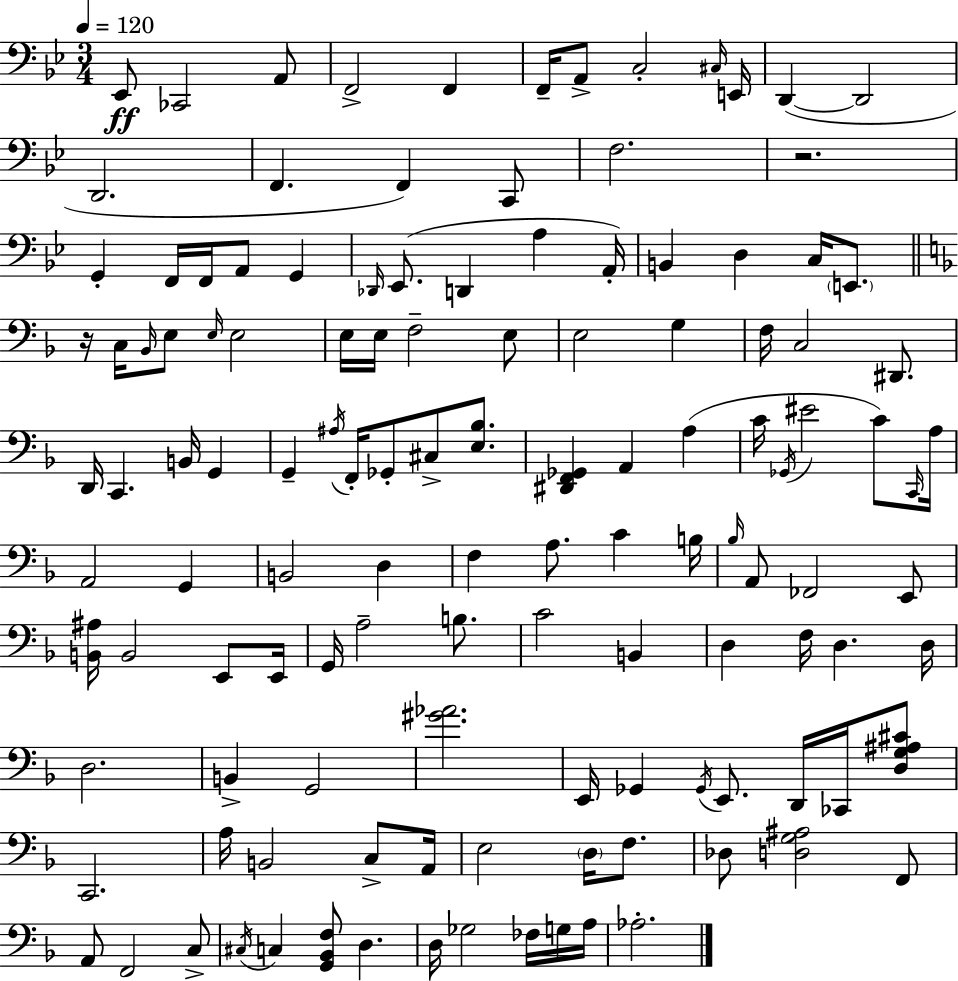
Eb2/e Cb2/h A2/e F2/h F2/q F2/s A2/e C3/h {C#3/s} E2/s D2/q D2/h D2/h. F2/q. F2/q C2/e F3/h. R/h. G2/q F2/s F2/s A2/e G2/q {Db2/s} Eb2/e. D2/q A3/q A2/s B2/q D3/q C3/s E2/e. R/s C3/s {Bb2/s} E3/e {E3/s} E3/h E3/s E3/s F3/h E3/e E3/h G3/q F3/s C3/h D#2/e. D2/s C2/q. B2/s G2/q G2/q {A#3/s} F2/s Gb2/e C#3/e [E3,Bb3]/e. [D#2,F2,Gb2]/q A2/q A3/q C4/s {Gb2/s} E#4/h C4/e {C2/s} A3/s A2/h G2/q B2/h D3/q F3/q A3/e. C4/q B3/s {Bb3/s} A2/e Fb2/h E2/e [B2,A#3]/s B2/h E2/e E2/s G2/s A3/h B3/e. C4/h B2/q D3/q F3/s D3/q. D3/s D3/h. B2/q G2/h [G#4,Ab4]/h. E2/s Gb2/q {Gb2/s} E2/e. D2/s Cb2/s [D3,G3,A#3,C#4]/e C2/h. A3/s B2/h C3/e A2/s E3/h D3/s F3/e. Db3/e [D3,G3,A#3]/h F2/e A2/e F2/h C3/e {C#3/s} C3/q [G2,Bb2,F3]/e D3/q. D3/s Gb3/h Fb3/s G3/s A3/s Ab3/h.